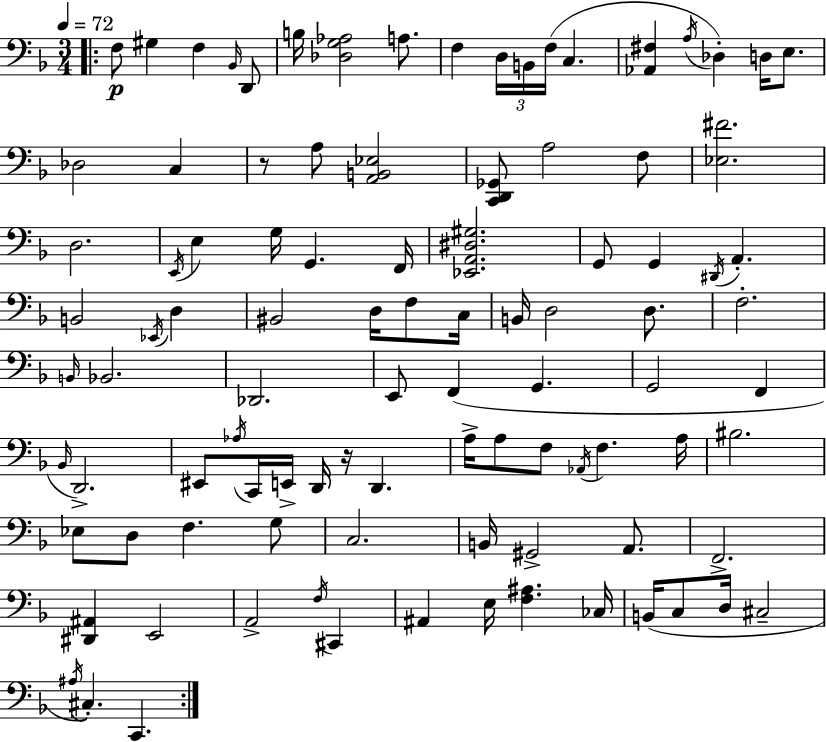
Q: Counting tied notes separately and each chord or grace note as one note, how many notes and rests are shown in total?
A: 98